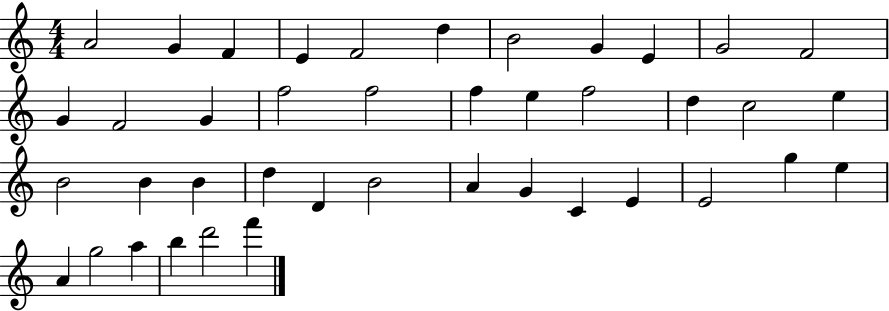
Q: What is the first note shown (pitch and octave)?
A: A4